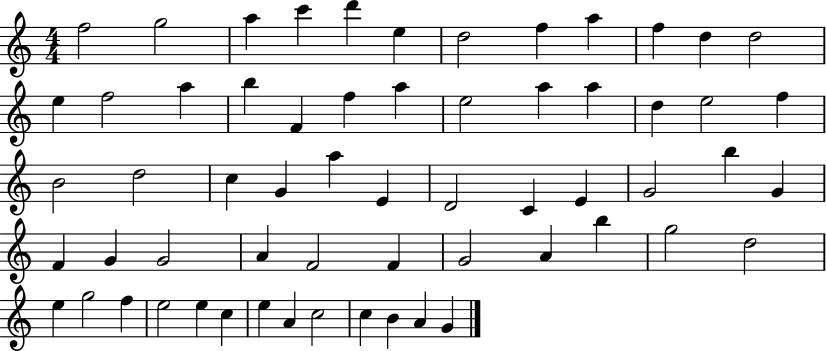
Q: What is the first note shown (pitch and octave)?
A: F5